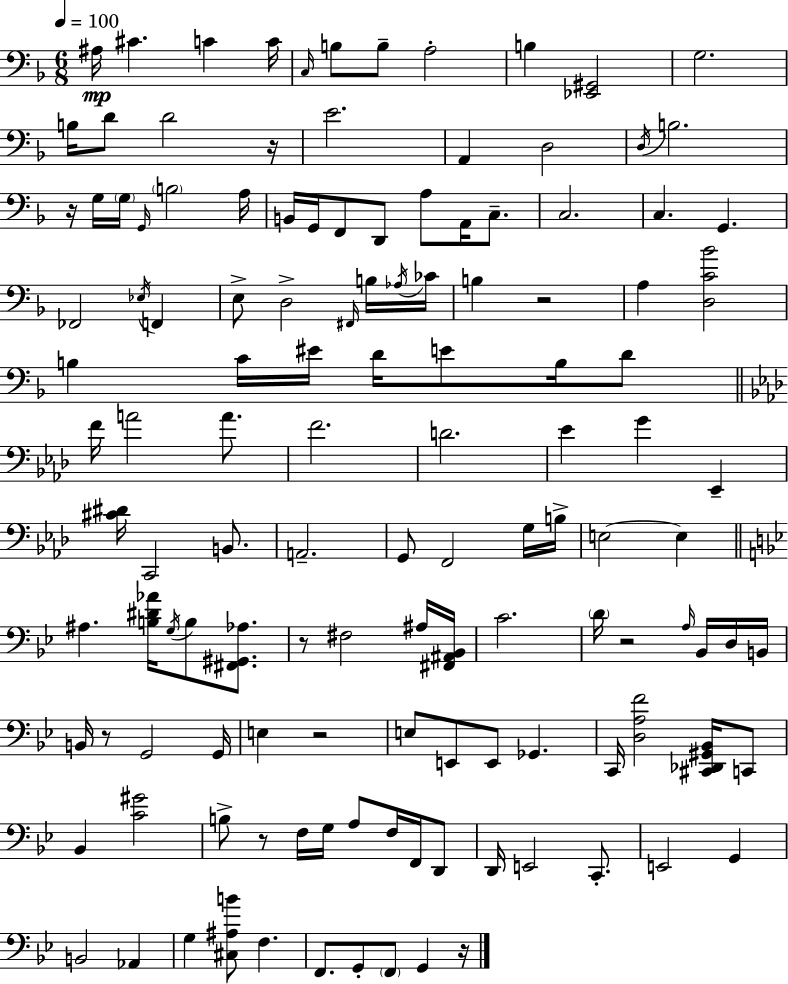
X:1
T:
M:6/8
L:1/8
Q:1/4=100
K:Dm clef=bass
!mp!^A,/2 ^C3 =C2 =C/2 | {C,/2} =B, !tenuto!=B, .A,4 | =B,2 [_E,,^G,,]4 | G,6 |
=B,/2 D D4 z/2 | E6 | A,,2 D,4 | {/D,/2} =B,6 |
z/2 G,/2 G,/2 {G,,/2} =B,4 A,/2 | =B,,/2 G,,/2 F,, D,, A, A,,/2 !tenuto!C,3/2 | C,6 | C,3 G,,3 |
_F,,4 {/_E,/2} =F,,2 | !accent!E, !accent!D,4 {^F,,/2} =B,/2 {/_A,/2} _C/2 | =B,2 z4 | A,2 [D,CB]4 |
=B,2 C/2 ^E/2 D/2 =E =B,/2 D ||
K:Ab clef=bass
F/2 =A4 =A3/2 | F6 | =D6 | E2 G2 !tenuto!E,,2 |
[^C^D]/2 =C,,4 =B,,3/2 | !tenuto!=A,,6 | G,, F,,4 G,/2 !accent!=B,/2 | =E,4- =E,2 ||
K:Bb clef=bass
^A,3 [=B,^D_A]/2 {/G,/2} =B, [^F,,^G,,_A,]3/2 | z ^F,4 ^A,/2 [^F,,^A,,B,,]/2 | C6 | D/2 z4 {A,/2} B,,/2 D,/2 =B,,/2 |
=B,,/2 z G,,4 G,,/2 | =E,2 z4 | =E, =E,, =E,, _G,,3 | C,,/2 [D,A,F]4 [^C,,_D,,^G,,B,,]/2 =C,, |
B,,2 [C^G]4 | !accent!=B, z F,/2 G,/2 A, F,/2 F,,/2 D,, | D,,/2 =E,,4 .C,,3/2 | =E,,4 G,,2 |
=B,,4 _A,,2 | G,2 [^C,^A,=B] F,3 | F,,3/2 .G,, F,, G,,2 z/2 |]